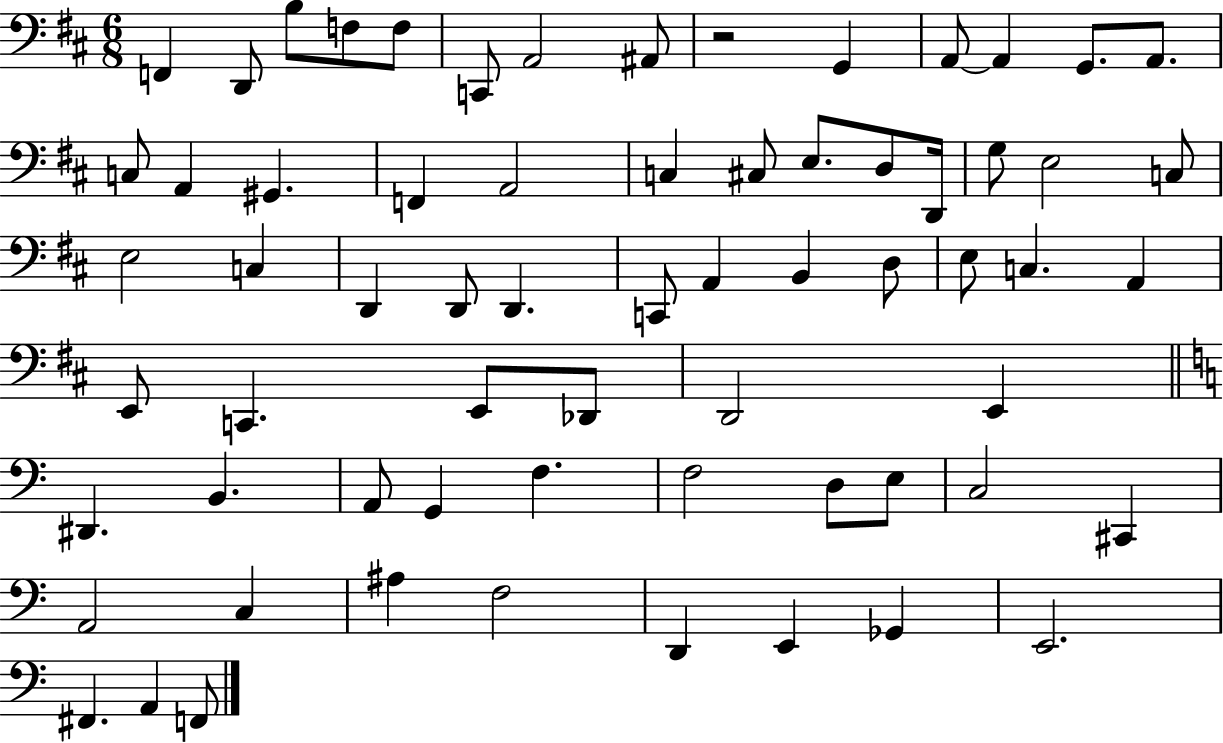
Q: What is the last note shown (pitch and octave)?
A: F2